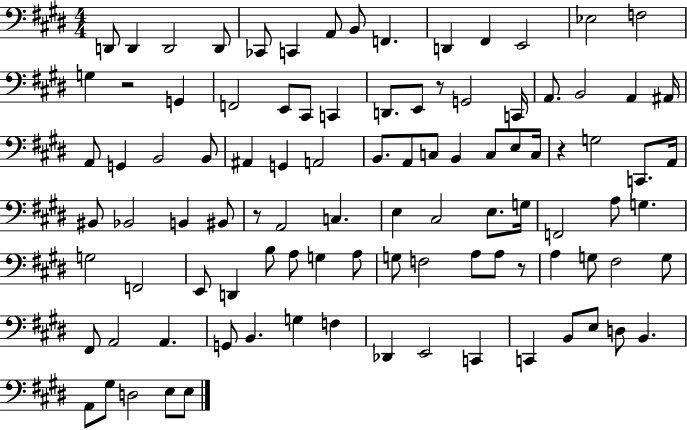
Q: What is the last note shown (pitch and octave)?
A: E3